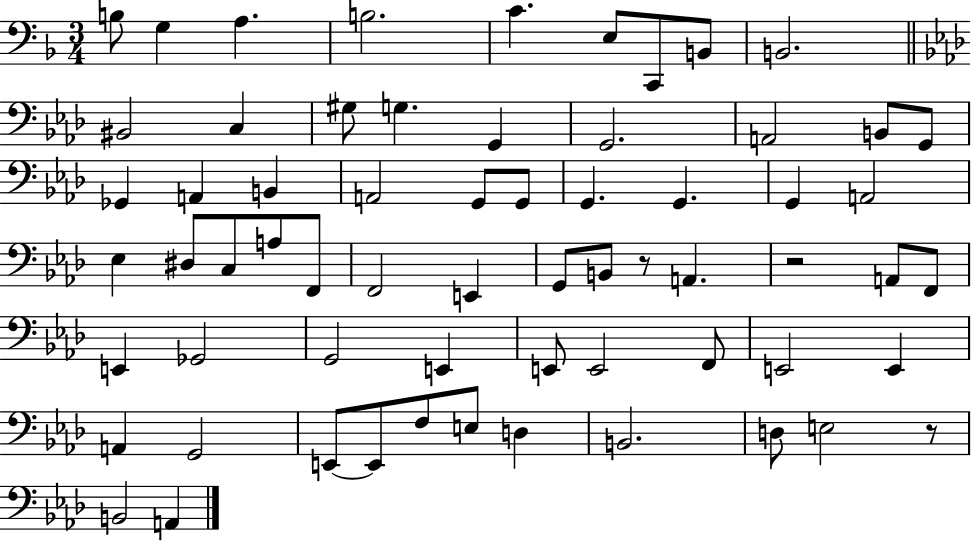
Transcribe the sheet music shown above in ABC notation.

X:1
T:
M:3/4
L:1/8
K:F clef=bass
=B, G,2 A,3 | =B,6 | C3 E, C,, =B,, | =B,,6 ||
K:Ab clef=bass
^B,,4 C,2 | ^G, =G,3 =G,,2 | G,,6 | =A,,4 =B,, G,, |
_G,,2 =A,,2 =B,,2 | =A,,4 G,, G,, | G,,3 G,,3 | G,,2 =A,,4 |
E,2 ^D, C, =A, F,, | F,,4 =E,,2 | G,, =B,, z =A,,3 | z4 =A,, F,, |
=E,,2 _G,,4 | G,,4 =E,,2 | =E,, =E,,4 F,, | =E,,4 =E,,2 |
=A,,2 G,,4 | =E,,- =E,, F, =E, =D,2 | =B,,6 | =D, =E,4 z |
=B,,4 =A,,2 |]